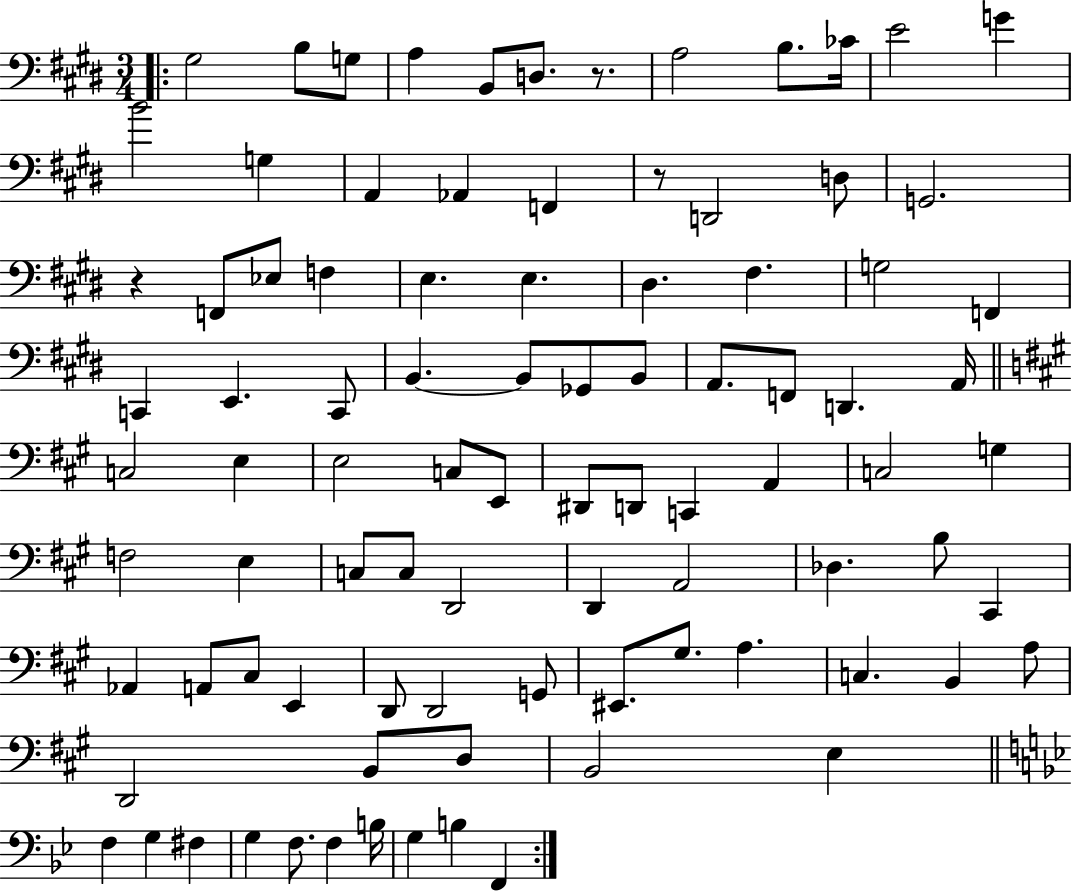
{
  \clef bass
  \numericTimeSignature
  \time 3/4
  \key e \major
  \repeat volta 2 { \bar ".|:" gis2 b8 g8 | a4 b,8 d8. r8. | a2 b8. ces'16 | e'2 g'4 | \break b'2 g4 | a,4 aes,4 f,4 | r8 d,2 d8 | g,2. | \break r4 f,8 ees8 f4 | e4. e4. | dis4. fis4. | g2 f,4 | \break c,4 e,4. c,8 | b,4.~ b,8 ges,8 b,8 | a,8. f,8 d,4. a,16 | \bar "||" \break \key a \major c2 e4 | e2 c8 e,8 | dis,8 d,8 c,4 a,4 | c2 g4 | \break f2 e4 | c8 c8 d,2 | d,4 a,2 | des4. b8 cis,4 | \break aes,4 a,8 cis8 e,4 | d,8 d,2 g,8 | eis,8. gis8. a4. | c4. b,4 a8 | \break d,2 b,8 d8 | b,2 e4 | \bar "||" \break \key g \minor f4 g4 fis4 | g4 f8. f4 b16 | g4 b4 f,4 | }
}